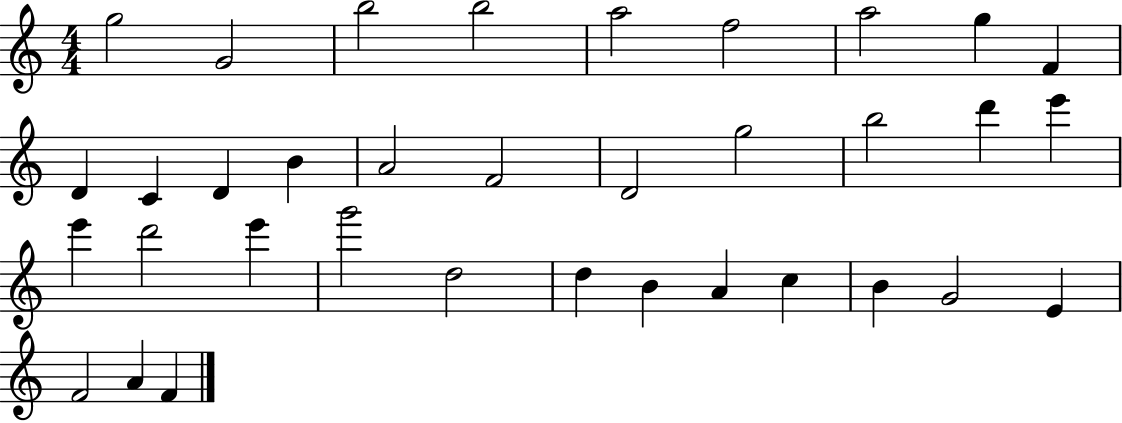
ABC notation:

X:1
T:
M:4/4
L:1/8
K:C
g4 G4 | b4 b4 | a4 f4 | a4 g2 F2 |
D2 C2 D2 B2 | A4 F4 | D4 g4 | b4 d'2 e'2 |
e'2 d'4 e'2 | g'4 d4 | d2 B2 A2 c2 | B2 G4 E2 |
F4 A2 F2 |]